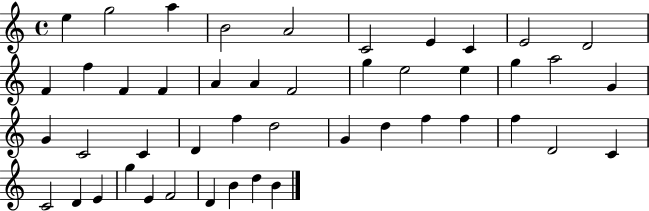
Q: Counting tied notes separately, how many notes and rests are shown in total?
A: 46